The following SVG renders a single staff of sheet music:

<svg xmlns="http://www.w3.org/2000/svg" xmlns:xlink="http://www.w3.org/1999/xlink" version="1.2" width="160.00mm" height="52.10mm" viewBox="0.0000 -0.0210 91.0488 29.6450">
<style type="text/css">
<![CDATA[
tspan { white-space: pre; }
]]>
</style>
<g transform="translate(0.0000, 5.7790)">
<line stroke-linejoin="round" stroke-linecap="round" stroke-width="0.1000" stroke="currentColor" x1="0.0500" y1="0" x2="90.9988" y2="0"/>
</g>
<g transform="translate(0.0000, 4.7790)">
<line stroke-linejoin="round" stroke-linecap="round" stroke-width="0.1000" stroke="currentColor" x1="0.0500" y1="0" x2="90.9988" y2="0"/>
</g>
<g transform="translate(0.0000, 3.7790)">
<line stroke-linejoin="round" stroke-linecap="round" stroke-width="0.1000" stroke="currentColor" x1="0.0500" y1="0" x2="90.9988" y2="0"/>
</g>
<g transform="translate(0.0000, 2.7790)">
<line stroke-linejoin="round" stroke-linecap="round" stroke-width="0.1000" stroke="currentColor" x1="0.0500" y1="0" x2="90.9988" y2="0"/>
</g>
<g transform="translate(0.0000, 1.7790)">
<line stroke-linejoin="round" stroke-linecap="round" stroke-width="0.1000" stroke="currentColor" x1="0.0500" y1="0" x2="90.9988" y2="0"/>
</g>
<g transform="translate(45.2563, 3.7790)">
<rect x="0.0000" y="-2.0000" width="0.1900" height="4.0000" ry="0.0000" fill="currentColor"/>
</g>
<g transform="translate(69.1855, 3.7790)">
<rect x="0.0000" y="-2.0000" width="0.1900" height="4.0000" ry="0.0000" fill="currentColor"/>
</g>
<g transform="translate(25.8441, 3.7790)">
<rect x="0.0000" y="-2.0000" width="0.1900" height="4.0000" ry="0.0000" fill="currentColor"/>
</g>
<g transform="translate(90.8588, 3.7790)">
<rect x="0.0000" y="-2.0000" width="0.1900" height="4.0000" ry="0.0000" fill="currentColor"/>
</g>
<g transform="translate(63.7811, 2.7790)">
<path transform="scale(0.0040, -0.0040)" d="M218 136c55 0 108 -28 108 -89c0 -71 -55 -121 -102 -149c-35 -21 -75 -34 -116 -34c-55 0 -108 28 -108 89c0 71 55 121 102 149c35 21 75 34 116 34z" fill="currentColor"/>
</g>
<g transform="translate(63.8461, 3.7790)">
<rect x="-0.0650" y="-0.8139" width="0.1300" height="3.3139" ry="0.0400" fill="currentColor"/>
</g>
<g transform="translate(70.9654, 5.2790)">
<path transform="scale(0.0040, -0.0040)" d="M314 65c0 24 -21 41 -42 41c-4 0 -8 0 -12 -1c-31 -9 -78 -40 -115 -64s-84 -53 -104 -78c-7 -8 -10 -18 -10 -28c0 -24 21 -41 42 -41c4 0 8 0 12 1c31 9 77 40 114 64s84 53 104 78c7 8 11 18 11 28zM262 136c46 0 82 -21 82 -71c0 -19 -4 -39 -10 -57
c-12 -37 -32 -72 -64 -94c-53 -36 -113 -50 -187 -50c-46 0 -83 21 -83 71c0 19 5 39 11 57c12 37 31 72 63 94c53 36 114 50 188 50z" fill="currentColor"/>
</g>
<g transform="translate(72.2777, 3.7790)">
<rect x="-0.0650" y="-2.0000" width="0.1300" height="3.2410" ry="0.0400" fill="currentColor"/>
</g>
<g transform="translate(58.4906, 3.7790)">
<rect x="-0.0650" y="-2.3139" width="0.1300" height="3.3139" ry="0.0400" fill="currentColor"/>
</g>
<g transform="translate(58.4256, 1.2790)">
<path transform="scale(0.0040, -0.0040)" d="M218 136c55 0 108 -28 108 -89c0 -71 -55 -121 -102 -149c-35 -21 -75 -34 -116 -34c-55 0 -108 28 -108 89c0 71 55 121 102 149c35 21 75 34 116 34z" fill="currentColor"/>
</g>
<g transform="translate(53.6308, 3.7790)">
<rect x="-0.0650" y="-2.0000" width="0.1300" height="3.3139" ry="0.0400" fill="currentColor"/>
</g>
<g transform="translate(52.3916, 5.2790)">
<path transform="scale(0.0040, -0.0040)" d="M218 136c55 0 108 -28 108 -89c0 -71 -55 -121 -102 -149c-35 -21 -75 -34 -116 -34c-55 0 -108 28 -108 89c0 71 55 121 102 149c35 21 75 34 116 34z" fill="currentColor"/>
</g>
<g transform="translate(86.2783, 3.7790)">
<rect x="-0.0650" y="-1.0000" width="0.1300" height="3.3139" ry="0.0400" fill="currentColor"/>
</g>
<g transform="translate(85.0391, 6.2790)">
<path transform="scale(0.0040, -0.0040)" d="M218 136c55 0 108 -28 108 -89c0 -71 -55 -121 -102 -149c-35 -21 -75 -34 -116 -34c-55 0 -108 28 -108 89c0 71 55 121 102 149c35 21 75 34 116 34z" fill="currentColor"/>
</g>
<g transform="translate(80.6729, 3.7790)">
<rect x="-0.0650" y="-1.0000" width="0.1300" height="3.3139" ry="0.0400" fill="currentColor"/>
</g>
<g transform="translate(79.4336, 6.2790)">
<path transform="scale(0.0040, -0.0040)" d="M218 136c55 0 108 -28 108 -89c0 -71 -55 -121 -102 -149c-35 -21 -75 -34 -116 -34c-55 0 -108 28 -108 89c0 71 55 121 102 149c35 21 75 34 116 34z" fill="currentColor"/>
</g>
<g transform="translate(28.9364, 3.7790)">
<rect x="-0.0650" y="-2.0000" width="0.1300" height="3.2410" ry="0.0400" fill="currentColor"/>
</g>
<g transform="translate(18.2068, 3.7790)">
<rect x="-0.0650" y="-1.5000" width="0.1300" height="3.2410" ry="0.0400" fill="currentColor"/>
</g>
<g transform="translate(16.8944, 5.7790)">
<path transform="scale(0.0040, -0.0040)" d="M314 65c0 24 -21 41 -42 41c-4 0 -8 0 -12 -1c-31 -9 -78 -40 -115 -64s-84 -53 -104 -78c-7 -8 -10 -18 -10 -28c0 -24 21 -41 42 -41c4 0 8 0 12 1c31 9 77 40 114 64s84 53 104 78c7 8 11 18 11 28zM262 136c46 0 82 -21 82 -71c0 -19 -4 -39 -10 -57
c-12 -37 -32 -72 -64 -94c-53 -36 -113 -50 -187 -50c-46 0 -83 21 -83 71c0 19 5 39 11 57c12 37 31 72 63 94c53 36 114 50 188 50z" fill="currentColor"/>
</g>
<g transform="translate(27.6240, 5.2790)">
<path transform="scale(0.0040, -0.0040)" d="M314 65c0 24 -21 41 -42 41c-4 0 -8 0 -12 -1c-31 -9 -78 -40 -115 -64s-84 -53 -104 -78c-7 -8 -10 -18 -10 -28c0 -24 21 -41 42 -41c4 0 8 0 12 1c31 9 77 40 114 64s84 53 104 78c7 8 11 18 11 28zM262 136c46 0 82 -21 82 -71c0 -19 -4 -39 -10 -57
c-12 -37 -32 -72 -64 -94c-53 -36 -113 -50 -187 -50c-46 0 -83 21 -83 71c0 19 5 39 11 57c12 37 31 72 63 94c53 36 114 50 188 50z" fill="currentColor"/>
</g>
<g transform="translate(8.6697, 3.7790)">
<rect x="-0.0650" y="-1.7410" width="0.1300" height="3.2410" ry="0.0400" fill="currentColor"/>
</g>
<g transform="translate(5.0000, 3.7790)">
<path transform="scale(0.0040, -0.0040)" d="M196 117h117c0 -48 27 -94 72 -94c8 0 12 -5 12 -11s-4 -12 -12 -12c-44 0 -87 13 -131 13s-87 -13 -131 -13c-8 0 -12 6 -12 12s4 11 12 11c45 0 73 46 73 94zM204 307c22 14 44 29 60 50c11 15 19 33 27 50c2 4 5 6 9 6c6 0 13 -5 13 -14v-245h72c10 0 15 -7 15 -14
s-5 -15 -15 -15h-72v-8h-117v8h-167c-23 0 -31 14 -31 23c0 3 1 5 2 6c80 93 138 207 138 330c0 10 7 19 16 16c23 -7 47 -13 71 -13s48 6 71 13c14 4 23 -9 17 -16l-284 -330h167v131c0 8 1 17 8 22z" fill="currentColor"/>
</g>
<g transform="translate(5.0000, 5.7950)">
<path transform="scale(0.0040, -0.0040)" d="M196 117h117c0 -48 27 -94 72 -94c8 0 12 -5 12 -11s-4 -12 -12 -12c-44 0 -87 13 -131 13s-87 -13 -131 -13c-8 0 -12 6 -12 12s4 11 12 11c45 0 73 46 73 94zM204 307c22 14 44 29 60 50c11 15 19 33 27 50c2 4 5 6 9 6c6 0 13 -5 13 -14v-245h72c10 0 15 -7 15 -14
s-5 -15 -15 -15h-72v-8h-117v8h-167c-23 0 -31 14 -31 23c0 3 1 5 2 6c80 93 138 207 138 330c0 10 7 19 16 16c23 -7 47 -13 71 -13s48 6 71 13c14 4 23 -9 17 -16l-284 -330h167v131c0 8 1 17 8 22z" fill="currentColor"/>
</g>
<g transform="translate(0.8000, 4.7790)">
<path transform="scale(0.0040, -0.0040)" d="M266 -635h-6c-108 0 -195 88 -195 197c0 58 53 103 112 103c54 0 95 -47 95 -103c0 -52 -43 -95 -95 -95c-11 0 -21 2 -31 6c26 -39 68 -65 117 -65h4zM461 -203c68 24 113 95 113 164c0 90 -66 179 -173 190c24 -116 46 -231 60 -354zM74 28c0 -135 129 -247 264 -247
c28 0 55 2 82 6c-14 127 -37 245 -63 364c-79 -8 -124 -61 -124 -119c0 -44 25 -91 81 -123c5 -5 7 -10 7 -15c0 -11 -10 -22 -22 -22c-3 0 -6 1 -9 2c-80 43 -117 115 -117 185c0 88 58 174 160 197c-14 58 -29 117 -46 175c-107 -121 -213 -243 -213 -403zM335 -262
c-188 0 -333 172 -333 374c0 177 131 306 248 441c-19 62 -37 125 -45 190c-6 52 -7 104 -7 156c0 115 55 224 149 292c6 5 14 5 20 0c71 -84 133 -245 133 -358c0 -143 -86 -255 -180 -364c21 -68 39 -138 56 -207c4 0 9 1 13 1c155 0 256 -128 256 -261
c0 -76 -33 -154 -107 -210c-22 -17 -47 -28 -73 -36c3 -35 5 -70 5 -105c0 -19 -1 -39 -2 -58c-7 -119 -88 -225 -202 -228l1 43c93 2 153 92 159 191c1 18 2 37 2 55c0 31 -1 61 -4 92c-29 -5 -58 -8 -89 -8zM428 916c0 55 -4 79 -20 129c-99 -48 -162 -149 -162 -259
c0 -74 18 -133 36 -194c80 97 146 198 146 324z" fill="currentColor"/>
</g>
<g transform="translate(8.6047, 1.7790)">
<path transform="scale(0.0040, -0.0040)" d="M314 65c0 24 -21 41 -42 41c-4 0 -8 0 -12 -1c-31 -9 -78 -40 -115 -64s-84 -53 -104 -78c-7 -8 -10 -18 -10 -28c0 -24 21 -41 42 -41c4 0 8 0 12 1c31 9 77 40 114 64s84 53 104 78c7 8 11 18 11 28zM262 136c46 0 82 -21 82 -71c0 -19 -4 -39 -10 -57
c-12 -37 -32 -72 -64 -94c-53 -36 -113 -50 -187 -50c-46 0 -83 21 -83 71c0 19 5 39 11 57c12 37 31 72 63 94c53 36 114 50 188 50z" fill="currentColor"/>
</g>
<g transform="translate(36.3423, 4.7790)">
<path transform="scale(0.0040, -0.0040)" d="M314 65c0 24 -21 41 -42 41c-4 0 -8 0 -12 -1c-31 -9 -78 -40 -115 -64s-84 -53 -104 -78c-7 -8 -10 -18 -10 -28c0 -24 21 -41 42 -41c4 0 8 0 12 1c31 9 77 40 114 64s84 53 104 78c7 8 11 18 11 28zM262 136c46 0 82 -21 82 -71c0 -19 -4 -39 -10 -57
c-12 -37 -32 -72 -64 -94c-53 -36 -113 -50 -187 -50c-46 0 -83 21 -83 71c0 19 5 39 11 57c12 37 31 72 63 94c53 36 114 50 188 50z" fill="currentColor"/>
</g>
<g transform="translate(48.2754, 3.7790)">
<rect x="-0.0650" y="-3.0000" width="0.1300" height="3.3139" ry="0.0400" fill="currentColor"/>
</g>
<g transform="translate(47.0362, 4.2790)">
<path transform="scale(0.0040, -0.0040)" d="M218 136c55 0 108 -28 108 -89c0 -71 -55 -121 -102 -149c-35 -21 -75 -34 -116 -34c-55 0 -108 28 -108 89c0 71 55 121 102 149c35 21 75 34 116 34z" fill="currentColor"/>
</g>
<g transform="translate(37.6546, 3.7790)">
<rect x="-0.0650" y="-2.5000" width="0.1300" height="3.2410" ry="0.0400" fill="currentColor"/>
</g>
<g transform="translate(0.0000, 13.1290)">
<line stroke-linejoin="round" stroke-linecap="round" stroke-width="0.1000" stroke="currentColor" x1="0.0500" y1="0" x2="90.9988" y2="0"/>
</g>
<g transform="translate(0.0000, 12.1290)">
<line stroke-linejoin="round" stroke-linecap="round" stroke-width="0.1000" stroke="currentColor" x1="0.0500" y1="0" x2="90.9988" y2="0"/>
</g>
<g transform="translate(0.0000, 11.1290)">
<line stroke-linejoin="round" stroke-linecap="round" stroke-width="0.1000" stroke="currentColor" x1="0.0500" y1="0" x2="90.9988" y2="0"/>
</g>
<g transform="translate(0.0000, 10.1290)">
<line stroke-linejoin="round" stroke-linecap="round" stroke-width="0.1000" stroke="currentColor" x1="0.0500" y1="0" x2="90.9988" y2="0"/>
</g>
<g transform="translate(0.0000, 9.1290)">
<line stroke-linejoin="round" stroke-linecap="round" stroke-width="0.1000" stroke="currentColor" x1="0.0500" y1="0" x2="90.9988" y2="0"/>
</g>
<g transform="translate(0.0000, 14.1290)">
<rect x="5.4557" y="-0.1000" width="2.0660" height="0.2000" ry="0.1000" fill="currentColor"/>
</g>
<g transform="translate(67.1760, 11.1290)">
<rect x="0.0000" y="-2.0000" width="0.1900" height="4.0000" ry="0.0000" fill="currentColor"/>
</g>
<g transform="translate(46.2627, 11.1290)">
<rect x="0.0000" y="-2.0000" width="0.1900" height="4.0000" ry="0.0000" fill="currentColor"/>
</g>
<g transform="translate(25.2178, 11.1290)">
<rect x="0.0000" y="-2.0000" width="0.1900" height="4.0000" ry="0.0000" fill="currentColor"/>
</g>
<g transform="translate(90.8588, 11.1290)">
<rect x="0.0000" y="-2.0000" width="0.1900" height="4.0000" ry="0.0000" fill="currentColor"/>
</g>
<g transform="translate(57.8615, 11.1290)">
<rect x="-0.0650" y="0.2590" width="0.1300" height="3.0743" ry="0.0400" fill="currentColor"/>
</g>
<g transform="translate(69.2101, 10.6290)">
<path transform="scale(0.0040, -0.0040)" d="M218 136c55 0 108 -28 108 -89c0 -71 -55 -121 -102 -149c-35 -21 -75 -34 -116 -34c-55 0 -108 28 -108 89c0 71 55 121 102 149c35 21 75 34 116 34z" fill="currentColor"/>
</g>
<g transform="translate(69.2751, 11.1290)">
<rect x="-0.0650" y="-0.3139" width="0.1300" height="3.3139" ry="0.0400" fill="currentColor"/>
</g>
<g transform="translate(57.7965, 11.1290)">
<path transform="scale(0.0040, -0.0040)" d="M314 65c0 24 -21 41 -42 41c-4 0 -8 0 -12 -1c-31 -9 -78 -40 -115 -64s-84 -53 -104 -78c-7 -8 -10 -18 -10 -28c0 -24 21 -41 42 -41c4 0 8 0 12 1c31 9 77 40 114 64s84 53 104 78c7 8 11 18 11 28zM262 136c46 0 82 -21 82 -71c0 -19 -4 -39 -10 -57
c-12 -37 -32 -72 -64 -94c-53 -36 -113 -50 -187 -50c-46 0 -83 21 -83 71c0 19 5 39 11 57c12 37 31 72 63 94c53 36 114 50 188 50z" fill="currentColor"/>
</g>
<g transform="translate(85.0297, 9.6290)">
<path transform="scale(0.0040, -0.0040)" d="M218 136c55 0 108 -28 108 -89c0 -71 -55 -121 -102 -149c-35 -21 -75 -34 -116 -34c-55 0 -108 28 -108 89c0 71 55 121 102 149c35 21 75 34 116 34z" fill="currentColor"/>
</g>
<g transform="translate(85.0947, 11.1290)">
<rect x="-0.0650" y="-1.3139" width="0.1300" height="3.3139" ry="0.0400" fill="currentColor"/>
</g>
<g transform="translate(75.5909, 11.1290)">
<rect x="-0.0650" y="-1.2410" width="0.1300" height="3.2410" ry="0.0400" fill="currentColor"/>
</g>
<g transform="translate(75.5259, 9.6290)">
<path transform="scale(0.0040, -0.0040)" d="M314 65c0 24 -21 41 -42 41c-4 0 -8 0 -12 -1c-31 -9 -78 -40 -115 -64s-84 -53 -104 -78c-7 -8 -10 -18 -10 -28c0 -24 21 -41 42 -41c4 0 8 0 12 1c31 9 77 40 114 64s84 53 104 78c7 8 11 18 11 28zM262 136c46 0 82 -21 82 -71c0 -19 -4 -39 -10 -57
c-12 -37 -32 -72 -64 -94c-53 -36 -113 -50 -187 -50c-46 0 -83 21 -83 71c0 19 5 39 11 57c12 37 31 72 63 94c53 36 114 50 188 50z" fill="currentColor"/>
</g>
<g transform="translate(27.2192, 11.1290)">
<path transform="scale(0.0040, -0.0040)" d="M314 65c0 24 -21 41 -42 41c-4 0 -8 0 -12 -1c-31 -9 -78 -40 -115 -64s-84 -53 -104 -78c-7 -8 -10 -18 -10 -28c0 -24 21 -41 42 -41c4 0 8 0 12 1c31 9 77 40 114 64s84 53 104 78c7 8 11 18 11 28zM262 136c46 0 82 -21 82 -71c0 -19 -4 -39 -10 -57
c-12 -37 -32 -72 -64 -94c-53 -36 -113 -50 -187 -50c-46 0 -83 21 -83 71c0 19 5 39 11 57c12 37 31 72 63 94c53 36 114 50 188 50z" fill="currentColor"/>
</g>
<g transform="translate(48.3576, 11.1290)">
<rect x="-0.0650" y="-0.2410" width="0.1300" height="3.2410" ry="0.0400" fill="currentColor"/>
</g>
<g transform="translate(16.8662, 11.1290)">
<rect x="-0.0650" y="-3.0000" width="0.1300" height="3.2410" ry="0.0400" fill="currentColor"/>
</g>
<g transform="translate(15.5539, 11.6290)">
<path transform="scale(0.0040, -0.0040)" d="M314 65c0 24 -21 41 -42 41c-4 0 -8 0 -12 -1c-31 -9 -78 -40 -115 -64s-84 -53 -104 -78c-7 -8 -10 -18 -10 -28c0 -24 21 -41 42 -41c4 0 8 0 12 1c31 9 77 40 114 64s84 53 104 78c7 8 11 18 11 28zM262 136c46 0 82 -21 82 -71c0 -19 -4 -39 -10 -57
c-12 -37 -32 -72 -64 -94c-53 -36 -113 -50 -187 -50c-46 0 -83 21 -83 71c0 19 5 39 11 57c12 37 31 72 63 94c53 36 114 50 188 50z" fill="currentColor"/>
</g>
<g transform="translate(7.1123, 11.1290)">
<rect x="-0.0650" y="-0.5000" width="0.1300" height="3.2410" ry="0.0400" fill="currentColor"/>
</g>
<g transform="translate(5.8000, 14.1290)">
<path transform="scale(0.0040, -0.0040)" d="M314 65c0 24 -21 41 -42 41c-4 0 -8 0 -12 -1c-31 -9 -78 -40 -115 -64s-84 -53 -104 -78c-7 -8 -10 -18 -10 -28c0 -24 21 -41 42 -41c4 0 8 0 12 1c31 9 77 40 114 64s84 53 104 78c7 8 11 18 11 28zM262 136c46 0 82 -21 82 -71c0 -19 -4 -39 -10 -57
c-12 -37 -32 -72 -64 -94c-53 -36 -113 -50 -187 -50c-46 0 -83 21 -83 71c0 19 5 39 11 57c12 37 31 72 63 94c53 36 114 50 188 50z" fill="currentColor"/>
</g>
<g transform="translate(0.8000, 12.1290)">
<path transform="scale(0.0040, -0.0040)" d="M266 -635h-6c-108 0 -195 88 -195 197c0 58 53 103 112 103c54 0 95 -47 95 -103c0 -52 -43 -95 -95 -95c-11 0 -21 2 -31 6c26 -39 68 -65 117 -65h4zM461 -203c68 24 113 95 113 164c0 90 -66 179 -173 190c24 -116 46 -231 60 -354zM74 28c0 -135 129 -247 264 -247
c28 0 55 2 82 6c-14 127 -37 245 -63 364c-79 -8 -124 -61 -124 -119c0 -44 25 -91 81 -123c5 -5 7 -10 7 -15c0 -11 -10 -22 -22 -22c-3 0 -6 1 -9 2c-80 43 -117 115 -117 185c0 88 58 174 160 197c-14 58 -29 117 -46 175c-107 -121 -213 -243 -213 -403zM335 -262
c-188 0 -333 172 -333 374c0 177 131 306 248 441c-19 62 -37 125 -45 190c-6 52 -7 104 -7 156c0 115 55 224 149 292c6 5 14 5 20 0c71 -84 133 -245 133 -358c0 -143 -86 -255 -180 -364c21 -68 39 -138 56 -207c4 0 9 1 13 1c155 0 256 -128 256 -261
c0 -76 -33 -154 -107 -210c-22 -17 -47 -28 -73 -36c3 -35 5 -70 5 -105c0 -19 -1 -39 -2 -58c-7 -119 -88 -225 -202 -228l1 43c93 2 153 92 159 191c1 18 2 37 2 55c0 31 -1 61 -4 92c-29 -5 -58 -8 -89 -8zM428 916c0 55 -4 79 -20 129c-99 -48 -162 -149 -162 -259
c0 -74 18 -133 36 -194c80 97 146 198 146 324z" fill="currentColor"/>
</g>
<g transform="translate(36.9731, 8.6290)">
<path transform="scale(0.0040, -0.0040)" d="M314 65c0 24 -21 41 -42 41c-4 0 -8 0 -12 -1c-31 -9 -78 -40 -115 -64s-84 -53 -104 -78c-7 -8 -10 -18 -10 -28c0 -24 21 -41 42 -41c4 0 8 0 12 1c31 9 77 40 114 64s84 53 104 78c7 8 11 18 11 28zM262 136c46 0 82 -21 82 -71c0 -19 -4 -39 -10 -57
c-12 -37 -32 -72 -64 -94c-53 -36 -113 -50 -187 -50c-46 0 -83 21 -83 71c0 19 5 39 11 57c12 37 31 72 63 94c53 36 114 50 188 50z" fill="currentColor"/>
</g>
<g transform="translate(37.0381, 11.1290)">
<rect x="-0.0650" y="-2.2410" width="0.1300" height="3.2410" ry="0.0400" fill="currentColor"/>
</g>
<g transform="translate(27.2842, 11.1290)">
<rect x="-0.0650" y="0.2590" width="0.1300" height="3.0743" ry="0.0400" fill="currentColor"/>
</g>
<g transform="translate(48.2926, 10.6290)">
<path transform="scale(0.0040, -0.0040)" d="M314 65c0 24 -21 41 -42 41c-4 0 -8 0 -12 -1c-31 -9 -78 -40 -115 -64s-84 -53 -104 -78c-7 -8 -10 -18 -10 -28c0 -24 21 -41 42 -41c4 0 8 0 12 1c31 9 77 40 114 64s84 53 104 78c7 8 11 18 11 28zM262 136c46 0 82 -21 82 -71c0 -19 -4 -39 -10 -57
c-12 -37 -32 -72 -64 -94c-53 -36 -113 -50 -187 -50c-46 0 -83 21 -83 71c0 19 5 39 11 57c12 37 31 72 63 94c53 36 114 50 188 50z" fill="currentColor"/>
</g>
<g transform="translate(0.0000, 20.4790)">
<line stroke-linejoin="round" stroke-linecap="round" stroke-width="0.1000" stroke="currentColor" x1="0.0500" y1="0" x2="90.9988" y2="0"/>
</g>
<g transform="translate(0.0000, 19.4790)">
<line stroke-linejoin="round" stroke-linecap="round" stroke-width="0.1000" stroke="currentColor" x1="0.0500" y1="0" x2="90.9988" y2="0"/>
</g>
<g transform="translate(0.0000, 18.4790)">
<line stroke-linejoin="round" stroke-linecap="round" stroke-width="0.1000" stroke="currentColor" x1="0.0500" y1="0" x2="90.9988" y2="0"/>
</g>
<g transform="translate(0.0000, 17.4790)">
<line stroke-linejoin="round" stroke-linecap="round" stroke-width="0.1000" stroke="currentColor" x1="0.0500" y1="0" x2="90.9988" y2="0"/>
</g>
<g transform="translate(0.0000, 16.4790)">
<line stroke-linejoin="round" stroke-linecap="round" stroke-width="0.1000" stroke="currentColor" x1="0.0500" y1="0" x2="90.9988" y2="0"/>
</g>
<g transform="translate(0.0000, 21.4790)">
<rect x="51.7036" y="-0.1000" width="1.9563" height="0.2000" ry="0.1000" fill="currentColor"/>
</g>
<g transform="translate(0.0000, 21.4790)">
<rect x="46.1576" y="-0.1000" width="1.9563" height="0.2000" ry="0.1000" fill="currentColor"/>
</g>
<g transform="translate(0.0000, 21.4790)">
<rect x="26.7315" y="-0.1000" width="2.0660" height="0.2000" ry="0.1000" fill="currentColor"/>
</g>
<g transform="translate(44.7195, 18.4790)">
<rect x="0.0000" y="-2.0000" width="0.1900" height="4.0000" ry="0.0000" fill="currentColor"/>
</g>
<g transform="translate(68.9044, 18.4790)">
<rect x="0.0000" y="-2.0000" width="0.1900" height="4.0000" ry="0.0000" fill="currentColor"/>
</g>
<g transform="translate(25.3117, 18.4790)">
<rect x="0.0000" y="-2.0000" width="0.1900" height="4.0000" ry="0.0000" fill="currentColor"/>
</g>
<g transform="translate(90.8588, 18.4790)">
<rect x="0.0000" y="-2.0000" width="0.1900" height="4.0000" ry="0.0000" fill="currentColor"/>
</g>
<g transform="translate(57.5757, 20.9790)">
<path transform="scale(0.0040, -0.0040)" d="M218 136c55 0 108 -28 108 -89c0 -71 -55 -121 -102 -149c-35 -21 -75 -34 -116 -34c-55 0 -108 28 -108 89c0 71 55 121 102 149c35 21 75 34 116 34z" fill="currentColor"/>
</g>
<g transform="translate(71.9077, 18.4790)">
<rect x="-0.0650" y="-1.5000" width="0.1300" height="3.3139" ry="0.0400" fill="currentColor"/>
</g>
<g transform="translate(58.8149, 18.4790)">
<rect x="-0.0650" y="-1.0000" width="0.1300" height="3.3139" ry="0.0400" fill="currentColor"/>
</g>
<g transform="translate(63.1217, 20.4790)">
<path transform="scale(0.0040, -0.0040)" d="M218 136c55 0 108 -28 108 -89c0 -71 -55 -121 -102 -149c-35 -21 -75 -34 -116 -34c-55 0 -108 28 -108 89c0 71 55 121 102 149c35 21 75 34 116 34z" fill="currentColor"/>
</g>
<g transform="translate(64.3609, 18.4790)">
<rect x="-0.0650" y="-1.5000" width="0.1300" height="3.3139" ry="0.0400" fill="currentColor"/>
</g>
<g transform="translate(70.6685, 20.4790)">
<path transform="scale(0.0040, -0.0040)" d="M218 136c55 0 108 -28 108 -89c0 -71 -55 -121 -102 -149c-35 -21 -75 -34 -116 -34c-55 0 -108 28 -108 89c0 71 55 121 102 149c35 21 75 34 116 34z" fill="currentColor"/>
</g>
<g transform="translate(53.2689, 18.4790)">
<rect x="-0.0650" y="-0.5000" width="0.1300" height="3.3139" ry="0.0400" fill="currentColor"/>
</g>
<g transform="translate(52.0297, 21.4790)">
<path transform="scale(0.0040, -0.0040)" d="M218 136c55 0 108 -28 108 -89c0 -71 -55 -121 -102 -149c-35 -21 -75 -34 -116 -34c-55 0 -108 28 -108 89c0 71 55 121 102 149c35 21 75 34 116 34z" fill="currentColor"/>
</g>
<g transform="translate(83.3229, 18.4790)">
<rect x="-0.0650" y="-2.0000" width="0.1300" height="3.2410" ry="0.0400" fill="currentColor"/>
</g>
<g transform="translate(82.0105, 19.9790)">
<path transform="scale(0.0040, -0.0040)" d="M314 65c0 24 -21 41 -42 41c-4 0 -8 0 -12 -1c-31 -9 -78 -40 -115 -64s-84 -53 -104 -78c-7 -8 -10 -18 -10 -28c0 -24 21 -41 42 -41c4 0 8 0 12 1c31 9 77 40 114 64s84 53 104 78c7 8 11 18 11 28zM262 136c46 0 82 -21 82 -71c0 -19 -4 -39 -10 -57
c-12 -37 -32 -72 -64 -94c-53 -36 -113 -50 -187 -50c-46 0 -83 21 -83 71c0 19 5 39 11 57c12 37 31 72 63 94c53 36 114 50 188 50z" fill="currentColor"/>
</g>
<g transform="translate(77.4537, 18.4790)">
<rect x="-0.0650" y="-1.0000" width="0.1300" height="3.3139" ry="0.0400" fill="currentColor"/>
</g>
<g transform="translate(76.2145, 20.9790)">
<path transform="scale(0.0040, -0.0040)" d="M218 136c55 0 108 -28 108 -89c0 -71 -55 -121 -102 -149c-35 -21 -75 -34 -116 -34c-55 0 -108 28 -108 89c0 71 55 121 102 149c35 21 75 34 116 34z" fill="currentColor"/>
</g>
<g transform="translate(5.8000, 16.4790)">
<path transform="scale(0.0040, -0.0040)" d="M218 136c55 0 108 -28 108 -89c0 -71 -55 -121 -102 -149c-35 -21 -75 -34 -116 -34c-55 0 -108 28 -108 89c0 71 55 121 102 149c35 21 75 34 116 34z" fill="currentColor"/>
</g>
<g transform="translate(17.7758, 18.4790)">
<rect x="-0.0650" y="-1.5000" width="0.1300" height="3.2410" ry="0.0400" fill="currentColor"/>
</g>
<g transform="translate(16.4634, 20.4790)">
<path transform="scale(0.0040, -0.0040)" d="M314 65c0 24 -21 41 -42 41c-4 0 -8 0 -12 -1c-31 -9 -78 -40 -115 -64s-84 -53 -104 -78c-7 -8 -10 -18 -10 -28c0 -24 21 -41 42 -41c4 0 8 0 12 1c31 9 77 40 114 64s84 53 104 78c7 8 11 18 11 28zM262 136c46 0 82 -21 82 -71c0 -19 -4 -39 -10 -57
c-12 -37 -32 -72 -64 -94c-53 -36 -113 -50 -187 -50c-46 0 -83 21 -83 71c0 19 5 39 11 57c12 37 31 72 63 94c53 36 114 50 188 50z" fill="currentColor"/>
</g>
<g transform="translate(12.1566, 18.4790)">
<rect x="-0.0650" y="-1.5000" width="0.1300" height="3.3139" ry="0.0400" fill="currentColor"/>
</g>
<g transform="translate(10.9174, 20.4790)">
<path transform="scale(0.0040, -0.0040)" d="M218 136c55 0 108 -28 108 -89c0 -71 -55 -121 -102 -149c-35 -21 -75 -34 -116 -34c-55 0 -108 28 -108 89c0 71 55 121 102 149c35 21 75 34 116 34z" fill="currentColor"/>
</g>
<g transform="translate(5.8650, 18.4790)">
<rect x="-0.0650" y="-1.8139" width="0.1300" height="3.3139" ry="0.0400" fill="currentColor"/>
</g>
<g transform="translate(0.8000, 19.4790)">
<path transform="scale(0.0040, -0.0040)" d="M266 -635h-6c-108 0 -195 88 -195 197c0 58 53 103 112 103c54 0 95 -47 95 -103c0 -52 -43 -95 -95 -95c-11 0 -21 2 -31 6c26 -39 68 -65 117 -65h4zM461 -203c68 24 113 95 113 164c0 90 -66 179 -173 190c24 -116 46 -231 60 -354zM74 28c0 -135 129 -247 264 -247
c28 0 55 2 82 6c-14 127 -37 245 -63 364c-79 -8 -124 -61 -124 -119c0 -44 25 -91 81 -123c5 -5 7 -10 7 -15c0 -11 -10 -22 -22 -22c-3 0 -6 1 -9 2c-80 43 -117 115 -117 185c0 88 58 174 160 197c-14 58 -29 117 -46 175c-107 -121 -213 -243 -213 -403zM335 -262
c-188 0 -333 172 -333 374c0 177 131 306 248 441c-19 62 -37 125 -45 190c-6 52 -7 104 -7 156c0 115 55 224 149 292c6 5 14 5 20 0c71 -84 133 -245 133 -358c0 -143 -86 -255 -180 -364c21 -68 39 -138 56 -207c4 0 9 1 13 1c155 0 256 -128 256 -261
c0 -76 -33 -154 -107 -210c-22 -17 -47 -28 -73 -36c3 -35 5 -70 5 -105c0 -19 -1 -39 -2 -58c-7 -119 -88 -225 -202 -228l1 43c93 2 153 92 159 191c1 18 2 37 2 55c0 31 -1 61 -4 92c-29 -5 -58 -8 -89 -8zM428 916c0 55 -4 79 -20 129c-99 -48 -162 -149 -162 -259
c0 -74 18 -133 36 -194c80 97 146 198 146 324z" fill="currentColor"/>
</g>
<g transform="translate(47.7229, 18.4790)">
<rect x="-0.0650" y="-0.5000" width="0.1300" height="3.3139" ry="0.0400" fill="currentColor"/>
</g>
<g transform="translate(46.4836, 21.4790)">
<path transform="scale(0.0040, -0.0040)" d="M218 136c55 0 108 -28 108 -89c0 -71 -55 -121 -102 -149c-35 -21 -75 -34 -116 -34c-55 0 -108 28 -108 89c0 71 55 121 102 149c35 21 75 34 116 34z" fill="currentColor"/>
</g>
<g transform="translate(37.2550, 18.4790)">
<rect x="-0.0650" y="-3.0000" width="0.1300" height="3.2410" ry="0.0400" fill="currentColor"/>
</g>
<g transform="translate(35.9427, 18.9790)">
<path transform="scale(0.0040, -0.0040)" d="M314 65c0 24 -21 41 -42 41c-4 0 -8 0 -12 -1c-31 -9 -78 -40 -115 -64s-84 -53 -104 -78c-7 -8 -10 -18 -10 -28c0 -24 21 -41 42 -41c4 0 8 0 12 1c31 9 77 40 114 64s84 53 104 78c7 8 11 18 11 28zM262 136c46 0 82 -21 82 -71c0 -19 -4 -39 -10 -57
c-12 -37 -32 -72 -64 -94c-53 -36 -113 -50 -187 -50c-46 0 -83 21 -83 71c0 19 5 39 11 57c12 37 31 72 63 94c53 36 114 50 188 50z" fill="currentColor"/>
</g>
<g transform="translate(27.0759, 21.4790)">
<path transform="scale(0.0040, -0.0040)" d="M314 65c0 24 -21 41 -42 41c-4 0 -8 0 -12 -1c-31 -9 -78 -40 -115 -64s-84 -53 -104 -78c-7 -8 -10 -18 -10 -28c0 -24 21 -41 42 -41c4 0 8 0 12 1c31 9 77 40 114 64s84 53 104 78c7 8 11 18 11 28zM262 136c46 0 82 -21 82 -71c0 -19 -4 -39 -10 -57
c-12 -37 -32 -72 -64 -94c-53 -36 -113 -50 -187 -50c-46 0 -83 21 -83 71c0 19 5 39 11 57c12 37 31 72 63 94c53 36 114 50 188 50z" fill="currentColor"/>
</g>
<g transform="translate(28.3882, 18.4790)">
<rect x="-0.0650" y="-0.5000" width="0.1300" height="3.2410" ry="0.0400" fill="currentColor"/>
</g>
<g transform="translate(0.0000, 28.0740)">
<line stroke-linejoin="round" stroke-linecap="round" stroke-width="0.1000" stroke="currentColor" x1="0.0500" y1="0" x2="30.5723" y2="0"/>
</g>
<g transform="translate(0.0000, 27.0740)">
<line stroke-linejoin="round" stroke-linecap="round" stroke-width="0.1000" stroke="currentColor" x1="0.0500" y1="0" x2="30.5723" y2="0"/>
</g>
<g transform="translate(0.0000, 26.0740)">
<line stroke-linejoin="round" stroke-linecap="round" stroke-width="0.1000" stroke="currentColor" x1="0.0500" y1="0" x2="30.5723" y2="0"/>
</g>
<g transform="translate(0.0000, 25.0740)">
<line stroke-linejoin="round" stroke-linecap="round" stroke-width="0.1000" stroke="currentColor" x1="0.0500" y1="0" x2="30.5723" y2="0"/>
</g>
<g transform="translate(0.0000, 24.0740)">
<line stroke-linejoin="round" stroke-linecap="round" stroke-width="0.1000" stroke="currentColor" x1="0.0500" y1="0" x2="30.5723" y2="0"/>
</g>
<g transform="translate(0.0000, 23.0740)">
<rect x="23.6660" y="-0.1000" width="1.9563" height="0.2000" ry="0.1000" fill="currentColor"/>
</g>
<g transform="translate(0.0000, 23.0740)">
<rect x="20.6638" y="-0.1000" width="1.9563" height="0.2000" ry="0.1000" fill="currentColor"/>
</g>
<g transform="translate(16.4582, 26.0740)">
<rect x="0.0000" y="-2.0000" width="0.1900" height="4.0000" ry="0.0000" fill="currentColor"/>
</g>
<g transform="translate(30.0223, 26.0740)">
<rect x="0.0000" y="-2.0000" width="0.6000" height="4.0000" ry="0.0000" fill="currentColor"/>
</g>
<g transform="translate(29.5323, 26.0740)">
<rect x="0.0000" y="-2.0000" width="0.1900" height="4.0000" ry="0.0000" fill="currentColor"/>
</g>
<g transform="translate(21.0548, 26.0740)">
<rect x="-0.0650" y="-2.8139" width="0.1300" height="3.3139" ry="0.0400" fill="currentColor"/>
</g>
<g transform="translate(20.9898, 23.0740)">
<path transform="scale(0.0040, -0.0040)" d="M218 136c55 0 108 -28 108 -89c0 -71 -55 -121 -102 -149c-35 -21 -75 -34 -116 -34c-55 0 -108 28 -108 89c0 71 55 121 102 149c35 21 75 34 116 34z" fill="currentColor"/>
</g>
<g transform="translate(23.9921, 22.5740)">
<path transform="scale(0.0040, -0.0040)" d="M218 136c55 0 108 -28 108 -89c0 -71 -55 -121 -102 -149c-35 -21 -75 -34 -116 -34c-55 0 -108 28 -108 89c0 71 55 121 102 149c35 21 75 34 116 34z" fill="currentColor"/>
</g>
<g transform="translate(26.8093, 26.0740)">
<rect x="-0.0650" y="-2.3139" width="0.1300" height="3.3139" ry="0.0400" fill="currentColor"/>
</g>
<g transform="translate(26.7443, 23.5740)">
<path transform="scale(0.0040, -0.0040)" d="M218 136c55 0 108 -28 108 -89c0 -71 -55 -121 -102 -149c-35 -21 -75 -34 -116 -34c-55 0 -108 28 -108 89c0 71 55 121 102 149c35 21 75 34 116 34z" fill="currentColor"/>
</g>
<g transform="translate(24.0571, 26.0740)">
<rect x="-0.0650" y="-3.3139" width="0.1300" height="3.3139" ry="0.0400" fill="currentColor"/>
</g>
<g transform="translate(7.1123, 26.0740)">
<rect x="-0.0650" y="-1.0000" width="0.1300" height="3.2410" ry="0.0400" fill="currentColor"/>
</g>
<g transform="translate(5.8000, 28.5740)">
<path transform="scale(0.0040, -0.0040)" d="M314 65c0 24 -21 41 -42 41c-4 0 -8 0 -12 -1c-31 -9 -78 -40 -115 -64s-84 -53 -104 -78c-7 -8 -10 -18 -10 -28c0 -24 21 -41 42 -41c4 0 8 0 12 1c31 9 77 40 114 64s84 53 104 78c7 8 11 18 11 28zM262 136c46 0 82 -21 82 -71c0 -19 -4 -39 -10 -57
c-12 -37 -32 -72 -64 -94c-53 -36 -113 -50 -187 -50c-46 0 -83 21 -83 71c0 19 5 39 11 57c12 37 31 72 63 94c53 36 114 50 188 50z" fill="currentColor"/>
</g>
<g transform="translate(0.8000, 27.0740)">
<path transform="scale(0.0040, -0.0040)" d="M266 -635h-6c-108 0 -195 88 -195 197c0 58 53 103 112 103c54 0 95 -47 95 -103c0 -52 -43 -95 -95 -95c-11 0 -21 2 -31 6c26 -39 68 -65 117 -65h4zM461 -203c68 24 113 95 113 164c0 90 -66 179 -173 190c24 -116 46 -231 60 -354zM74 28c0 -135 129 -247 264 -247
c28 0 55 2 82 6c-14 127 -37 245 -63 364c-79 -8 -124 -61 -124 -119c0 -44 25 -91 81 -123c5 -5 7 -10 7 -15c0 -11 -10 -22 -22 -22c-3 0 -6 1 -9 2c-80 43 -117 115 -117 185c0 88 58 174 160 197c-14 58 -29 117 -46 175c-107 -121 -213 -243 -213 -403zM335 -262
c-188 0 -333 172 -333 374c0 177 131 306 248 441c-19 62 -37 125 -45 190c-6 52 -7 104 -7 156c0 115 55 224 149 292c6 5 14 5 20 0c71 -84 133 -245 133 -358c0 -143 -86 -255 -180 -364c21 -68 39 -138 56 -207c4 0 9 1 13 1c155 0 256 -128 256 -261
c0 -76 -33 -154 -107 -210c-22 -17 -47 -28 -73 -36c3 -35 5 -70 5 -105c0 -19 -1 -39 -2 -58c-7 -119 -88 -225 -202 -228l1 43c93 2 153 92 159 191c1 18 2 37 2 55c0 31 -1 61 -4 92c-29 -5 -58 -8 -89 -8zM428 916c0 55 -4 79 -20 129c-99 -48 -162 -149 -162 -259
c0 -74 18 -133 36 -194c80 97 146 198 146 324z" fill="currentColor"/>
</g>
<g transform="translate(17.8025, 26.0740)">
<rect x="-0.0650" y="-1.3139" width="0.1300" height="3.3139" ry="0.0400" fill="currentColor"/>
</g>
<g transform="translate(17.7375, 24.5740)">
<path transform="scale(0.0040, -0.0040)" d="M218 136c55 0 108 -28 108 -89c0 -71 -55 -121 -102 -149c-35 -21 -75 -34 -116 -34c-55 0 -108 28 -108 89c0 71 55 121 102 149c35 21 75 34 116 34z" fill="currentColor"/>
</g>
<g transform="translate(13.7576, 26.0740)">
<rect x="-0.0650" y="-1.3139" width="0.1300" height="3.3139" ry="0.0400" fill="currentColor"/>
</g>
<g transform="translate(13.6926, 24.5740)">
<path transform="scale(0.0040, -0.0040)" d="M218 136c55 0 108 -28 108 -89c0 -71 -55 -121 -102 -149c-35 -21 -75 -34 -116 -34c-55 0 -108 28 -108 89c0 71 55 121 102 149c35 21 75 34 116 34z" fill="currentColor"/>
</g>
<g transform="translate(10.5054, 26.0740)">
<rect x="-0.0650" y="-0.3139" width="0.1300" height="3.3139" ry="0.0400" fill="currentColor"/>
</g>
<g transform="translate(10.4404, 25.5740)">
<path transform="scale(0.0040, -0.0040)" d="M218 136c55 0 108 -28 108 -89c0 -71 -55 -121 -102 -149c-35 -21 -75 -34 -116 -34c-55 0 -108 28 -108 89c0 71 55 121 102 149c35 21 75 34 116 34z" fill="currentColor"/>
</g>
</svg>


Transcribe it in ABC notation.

X:1
T:
M:4/4
L:1/8
K:C
f4 E4 | F4 G4 | A2 F2 g2 d2 | F4 D2 D2 |
C4 A4 | B4 g4 | c4 B4 | c2 e4 e2 |
f2 E2 E4 | C4 A4 | C2 C2 D2 E2 | E2 D2 F4 |
D4 c2 e2 | e2 a2 b2 g2 |]